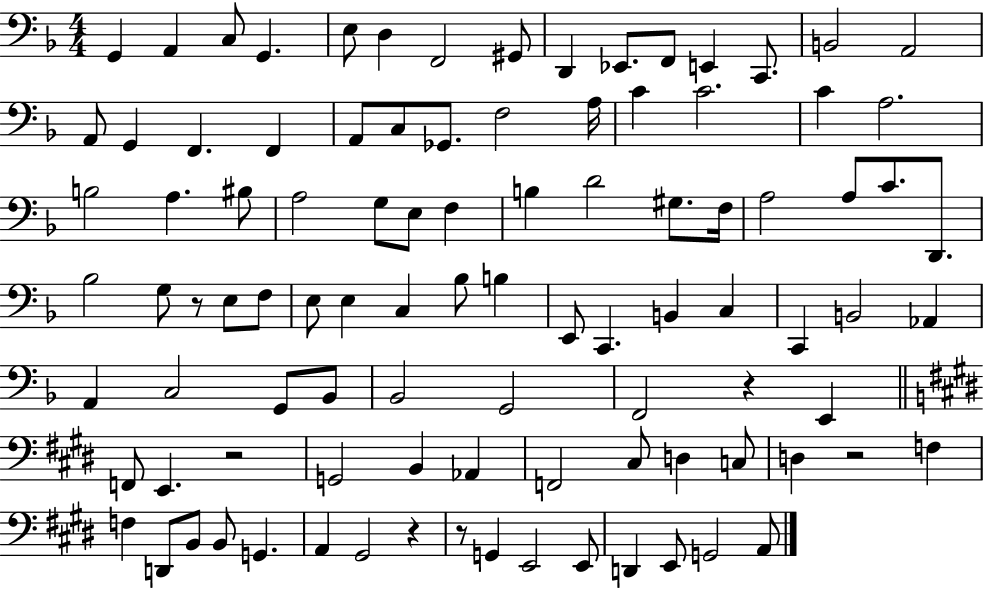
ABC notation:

X:1
T:
M:4/4
L:1/8
K:F clef=bass
G,,2 A,,2 C, G,,3 | E, D,2 F,,4 ^G,, | D,,2 _E,,3/2 F,, =E,,2 C,,3/2 | =B,,4 A,,4 |
A,, G,,2 F,,3 F,,2 | A,, C, _G,,3/2 F,4 A,/2 | C2 C6 | C2 A,6 |
=B,4 A,3 ^B, | A,4 G, E, F,2 | =B,2 D4 ^G,3/2 F,/2 | A,4 A, C3/2 D,,3/2 |
B,4 G, z E, F, | E, E,2 C,2 B, =B,2 | E,, C,,3 =B,,2 C,2 | C,,2 =B,,4 _A,,2 |
A,,2 C,4 G,, B,, | B,,4 G,,4 | F,,4 z2 E,,2 ||
K:E clef=bass
=F,, E,,3 z4 | =G,,4 B,,2 _A,,2 | =F,,4 C, =D,2 =C, | =D,2 z4 =F,2 |
=F,2 =D,, B,, B,, =G,,3 | A,,2 G,,4 z2 | z =G,,2 E,,4 E,, | =D,,2 E,, =G,,4 A,, |]